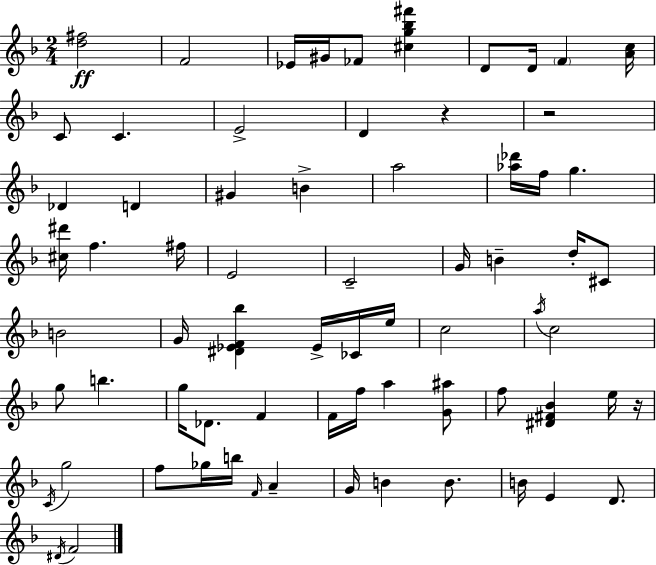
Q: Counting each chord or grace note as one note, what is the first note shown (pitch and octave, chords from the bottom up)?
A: [D5,F#5]